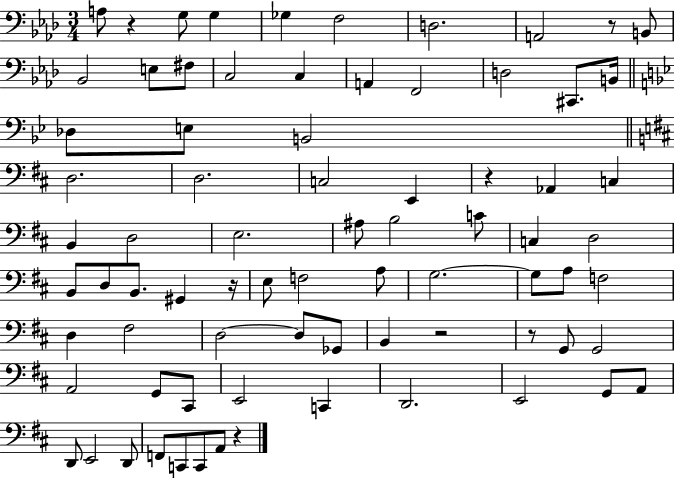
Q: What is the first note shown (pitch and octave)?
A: A3